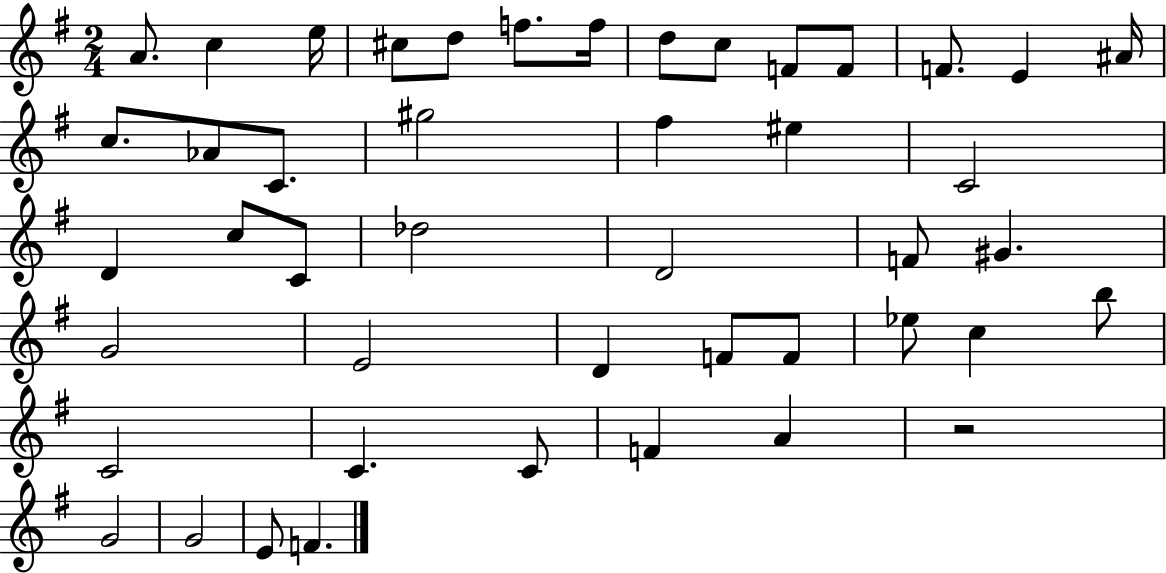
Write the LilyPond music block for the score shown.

{
  \clef treble
  \numericTimeSignature
  \time 2/4
  \key g \major
  a'8. c''4 e''16 | cis''8 d''8 f''8. f''16 | d''8 c''8 f'8 f'8 | f'8. e'4 ais'16 | \break c''8. aes'8 c'8. | gis''2 | fis''4 eis''4 | c'2 | \break d'4 c''8 c'8 | des''2 | d'2 | f'8 gis'4. | \break g'2 | e'2 | d'4 f'8 f'8 | ees''8 c''4 b''8 | \break c'2 | c'4. c'8 | f'4 a'4 | r2 | \break g'2 | g'2 | e'8 f'4. | \bar "|."
}